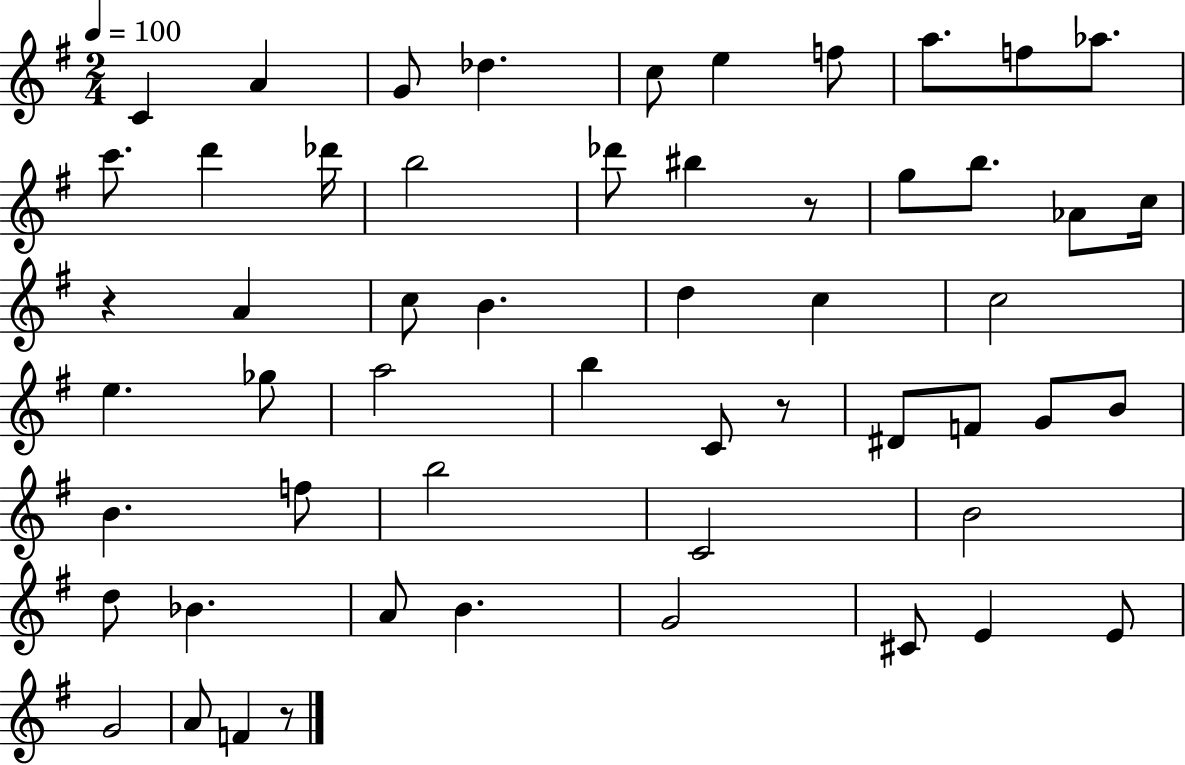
C4/q A4/q G4/e Db5/q. C5/e E5/q F5/e A5/e. F5/e Ab5/e. C6/e. D6/q Db6/s B5/h Db6/e B#5/q R/e G5/e B5/e. Ab4/e C5/s R/q A4/q C5/e B4/q. D5/q C5/q C5/h E5/q. Gb5/e A5/h B5/q C4/e R/e D#4/e F4/e G4/e B4/e B4/q. F5/e B5/h C4/h B4/h D5/e Bb4/q. A4/e B4/q. G4/h C#4/e E4/q E4/e G4/h A4/e F4/q R/e